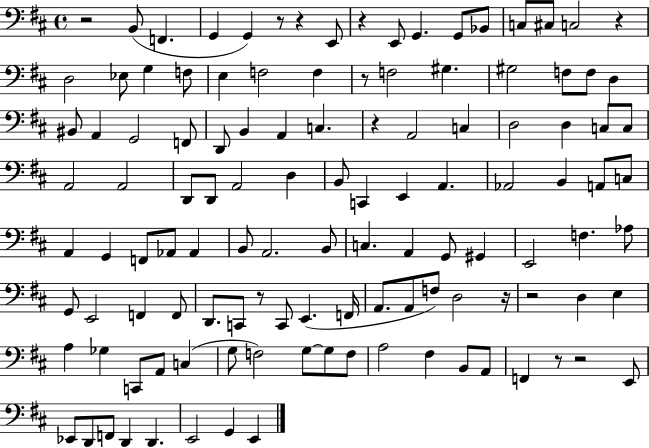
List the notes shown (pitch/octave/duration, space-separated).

R/h B2/e F2/q. G2/q G2/q R/e R/q E2/e R/q E2/e G2/q. G2/e Bb2/e C3/e C#3/e C3/h R/q D3/h Eb3/e G3/q F3/e E3/q F3/h F3/q R/e F3/h G#3/q. G#3/h F3/e F3/e D3/q B#2/e A2/q G2/h F2/e D2/e B2/q A2/q C3/q. R/q A2/h C3/q D3/h D3/q C3/e C3/e A2/h A2/h D2/e D2/e A2/h D3/q B2/e C2/q E2/q A2/q. Ab2/h B2/q A2/e C3/e A2/q G2/q F2/e Ab2/e Ab2/q B2/e A2/h. B2/e C3/q. A2/q G2/e G#2/q E2/h F3/q. Ab3/e G2/e E2/h F2/q F2/e D2/e. C2/e R/e C2/e E2/q. F2/s A2/e. A2/e F3/e D3/h R/s R/h D3/q E3/q A3/q Gb3/q C2/e A2/e C3/q G3/e F3/h G3/e G3/e F3/e A3/h F#3/q B2/e A2/e F2/q R/e R/h E2/e Eb2/e D2/e F2/e D2/q D2/q. E2/h G2/q E2/q